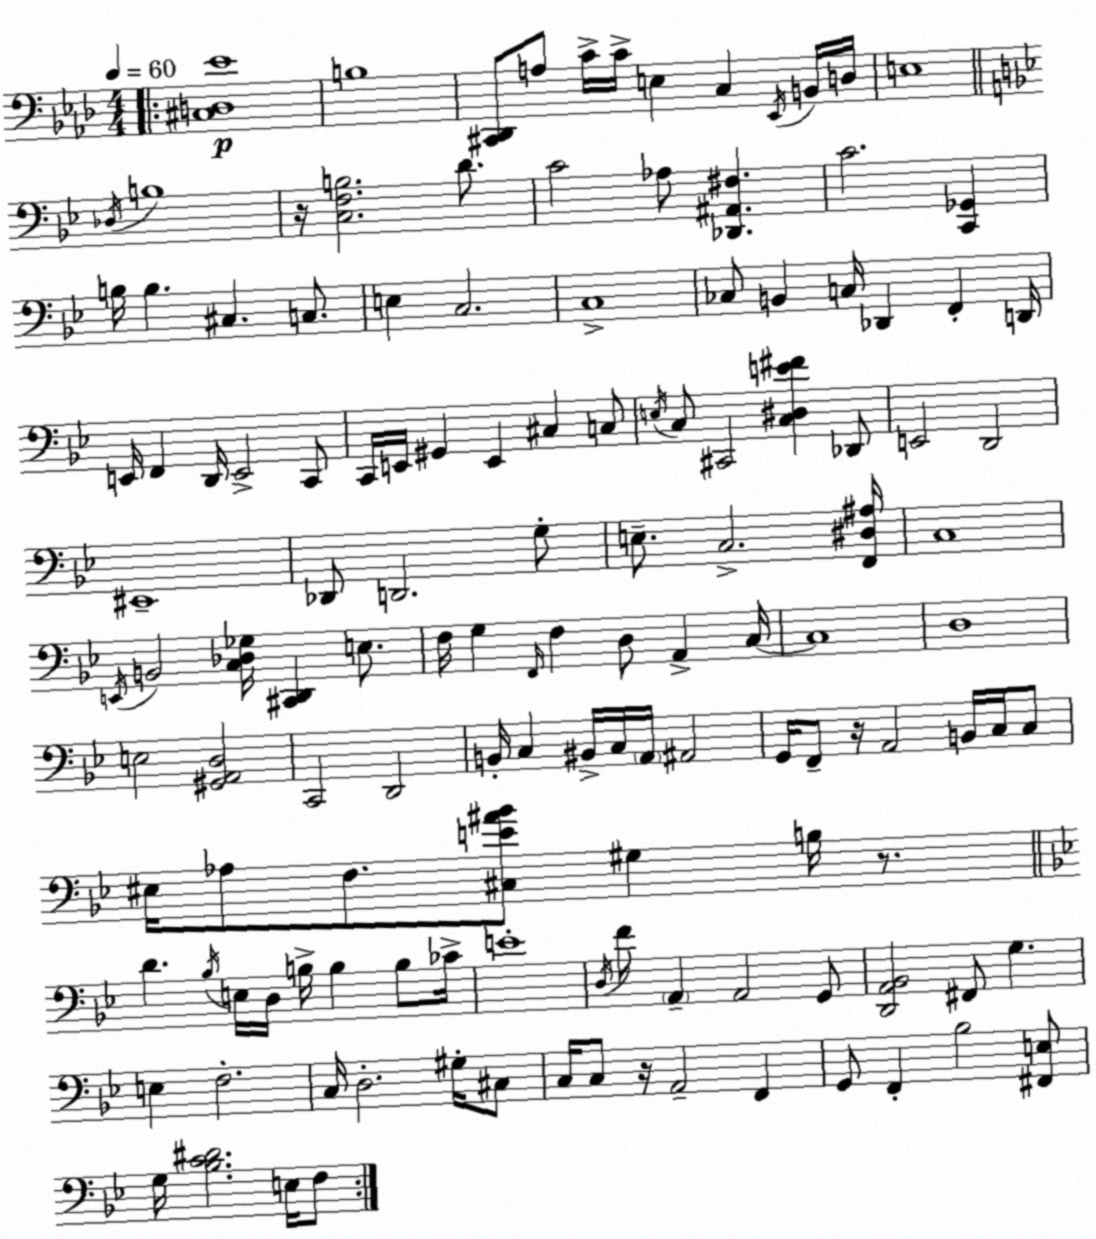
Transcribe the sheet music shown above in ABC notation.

X:1
T:
M:4/4
L:1/8
Q:1/4=60
K:Fm clef=bass
|: !p![^C,=D,E]8 | =B,8 | [^C,,D,,] =A, !accent!=C/2 !accent!=C/2 =E,2 =C,2 {/_E,,/2} =B,,/2 =D,/2 | =E,8 ||
K:Bb clef=bass
{/_D,/2} =B,8 | z/2 [C,F,=B,]6 D3/2 | C4 _A, [_D,,^A,,^F,]3 | C6 [C,,_G,,]2 |
=B,/2 =B,3 ^C,3 =C,3/2 | =E,2 C,6 | !accent!C,8 | _C, =B,,2 =C,/2 _D,,2 .F,,2 =D,,/2 |
=E,,/2 F,,2 D,,/2 !accent!=E,,4 C,, | C,,/2 =E,,/2 ^G,,2 =E,,2 ^C,2 =C, | {/=E,/2} C, ^C,,4 [=C,^D,=E^F]2 _D,, | =E,,4 D,,4 |
!tenuto!^E,,8 | _D,, =D,,6 .G, | !tenuto!=E,3/2 !accent!C,6 [F,,^D,^A,]/2 | C,8 |
{/=E,,/2} =B,,4 [C,_D,_G,]/2 [^C,,=D,,]2 =E,3/2 | F,/2 G,2 {F,,/2} F,2 D, !accent!A,,2 C,/2- | C,8 | D,8 |
=E,4 [^G,,A,,D,]4 | C,,4 D,,4 | .=B,,/2 C,2 !accent!^B,,/2 C,/2 A,,/2 ^A,,4 | G,,/2 !tenuto!F,, z/2 A,,4 =B,,/2 C,/2 C, |
^E,/2 _A, F,3/2 [^C,=E^AB] ^G,2 =B,/2 z3/2 ||
K:Gm clef=bass
D3 {/B,/2} =E,/2 D,/2 !accent!=B,/2 =B,2 =B, !accent!_C/2 | .=E8 | {/D,/2} F !tenuto!A,,2 A,,4 G,, | [D,,A,,B,,]4 ^F,, G,3 |
=E,2 .F,6 | C,/2 .D,6 .^G,/2 ^C, | C,/2 C, z/2 !tenuto!A,,4 F,,2 | G,, .F,,2 B,4 [^F,,=E,] |
G,/2 [B,C^D]6 =E,/2 F, :|